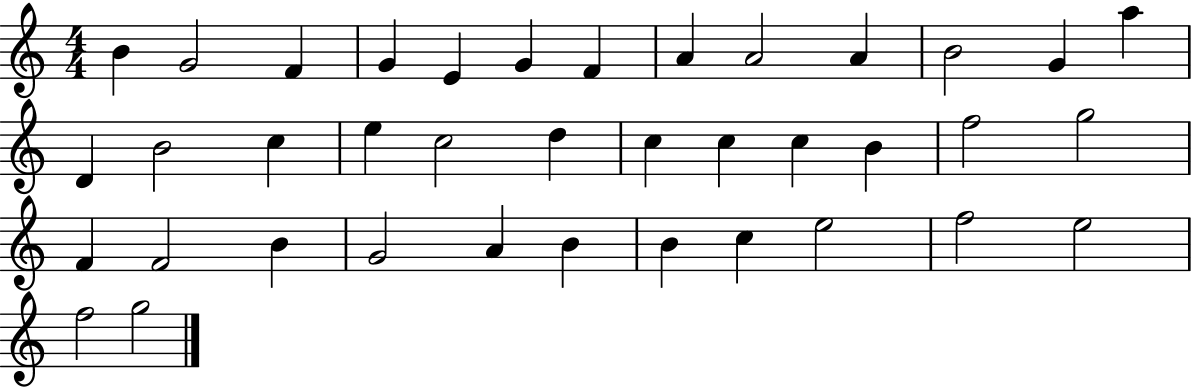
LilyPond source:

{
  \clef treble
  \numericTimeSignature
  \time 4/4
  \key c \major
  b'4 g'2 f'4 | g'4 e'4 g'4 f'4 | a'4 a'2 a'4 | b'2 g'4 a''4 | \break d'4 b'2 c''4 | e''4 c''2 d''4 | c''4 c''4 c''4 b'4 | f''2 g''2 | \break f'4 f'2 b'4 | g'2 a'4 b'4 | b'4 c''4 e''2 | f''2 e''2 | \break f''2 g''2 | \bar "|."
}